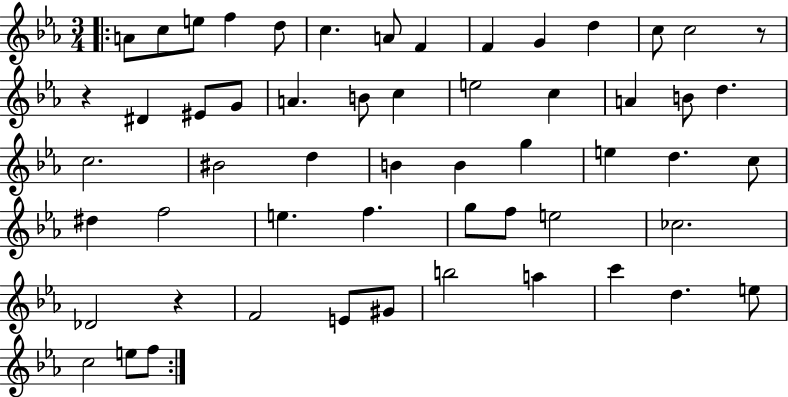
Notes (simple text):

A4/e C5/e E5/e F5/q D5/e C5/q. A4/e F4/q F4/q G4/q D5/q C5/e C5/h R/e R/q D#4/q E#4/e G4/e A4/q. B4/e C5/q E5/h C5/q A4/q B4/e D5/q. C5/h. B#4/h D5/q B4/q B4/q G5/q E5/q D5/q. C5/e D#5/q F5/h E5/q. F5/q. G5/e F5/e E5/h Cb5/h. Db4/h R/q F4/h E4/e G#4/e B5/h A5/q C6/q D5/q. E5/e C5/h E5/e F5/e